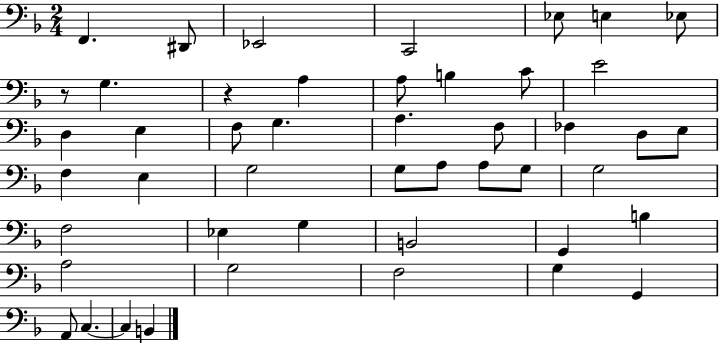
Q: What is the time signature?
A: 2/4